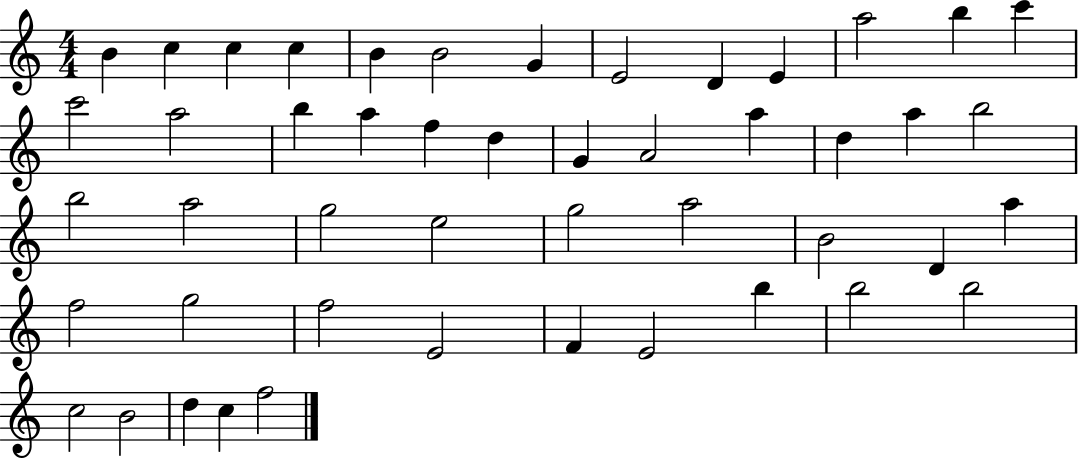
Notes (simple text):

B4/q C5/q C5/q C5/q B4/q B4/h G4/q E4/h D4/q E4/q A5/h B5/q C6/q C6/h A5/h B5/q A5/q F5/q D5/q G4/q A4/h A5/q D5/q A5/q B5/h B5/h A5/h G5/h E5/h G5/h A5/h B4/h D4/q A5/q F5/h G5/h F5/h E4/h F4/q E4/h B5/q B5/h B5/h C5/h B4/h D5/q C5/q F5/h